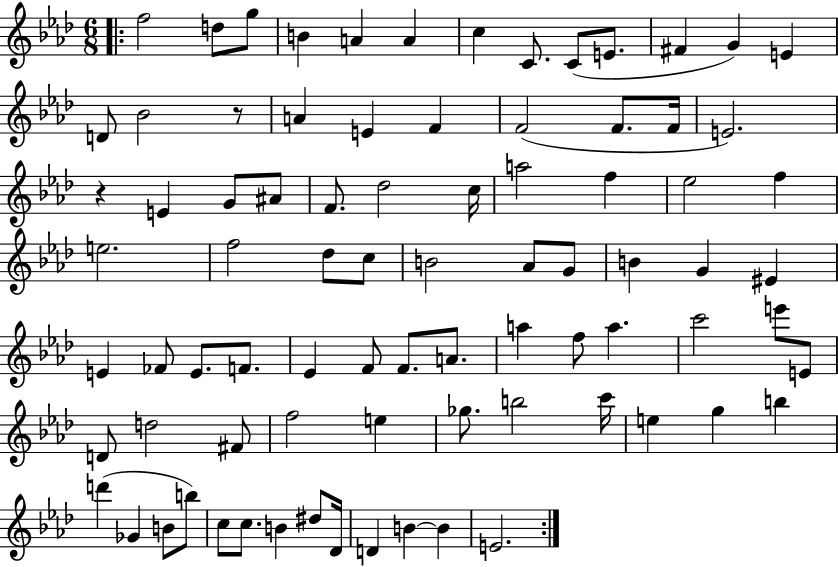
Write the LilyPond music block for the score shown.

{
  \clef treble
  \numericTimeSignature
  \time 6/8
  \key aes \major
  \repeat volta 2 { \bar ".|:" f''2 d''8 g''8 | b'4 a'4 a'4 | c''4 c'8. c'8( e'8. | fis'4 g'4) e'4 | \break d'8 bes'2 r8 | a'4 e'4 f'4 | f'2( f'8. f'16 | e'2.) | \break r4 e'4 g'8 ais'8 | f'8. des''2 c''16 | a''2 f''4 | ees''2 f''4 | \break e''2. | f''2 des''8 c''8 | b'2 aes'8 g'8 | b'4 g'4 eis'4 | \break e'4 fes'8 e'8. f'8. | ees'4 f'8 f'8. a'8. | a''4 f''8 a''4. | c'''2 e'''8 e'8 | \break d'8 d''2 fis'8 | f''2 e''4 | ges''8. b''2 c'''16 | e''4 g''4 b''4 | \break d'''4( ges'4 b'8 b''8) | c''8 c''8. b'4 dis''8 des'16 | d'4 b'4~ b'4 | e'2. | \break }
}